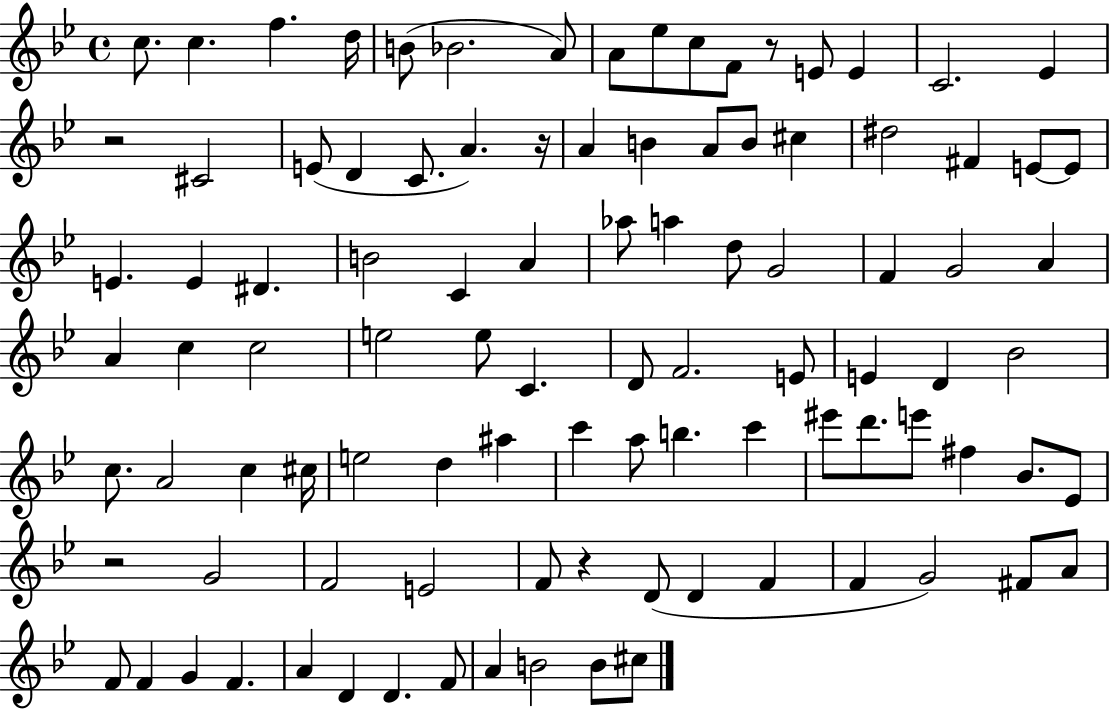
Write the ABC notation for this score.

X:1
T:
M:C
L:1/8
K:Bb
c3/2 c3 f3 d/2 | (=B _B6 A) | A e c F z =E =E2 | C6 E2 |
z4 ^C4 | (=E D2 C3/2 A3) z/2 | A2 =B2 A =B ^c2 | ^d4 ^F2 =E- =E |
=E3 =E2 ^D3 | =B4 C2 A2 | _a =a2 d G4 | F2 G4 A2 |
A2 c2 c4 | =e4 =e C3 | D F6 =E | =E2 D2 B4 |
c3/2 A4 c2 ^c/2 | =e4 d2 ^a2 | c'2 a =b3 c'2 | ^e' d'3/2 =e' ^f2 B3/2 _E |
z4 G4 | F4 =E4 | F z2 (D D2 F2 | F2 G4) ^F A |
F F2 G2 F3 | A2 D2 D3 F | A2 =B4 =B ^c |]